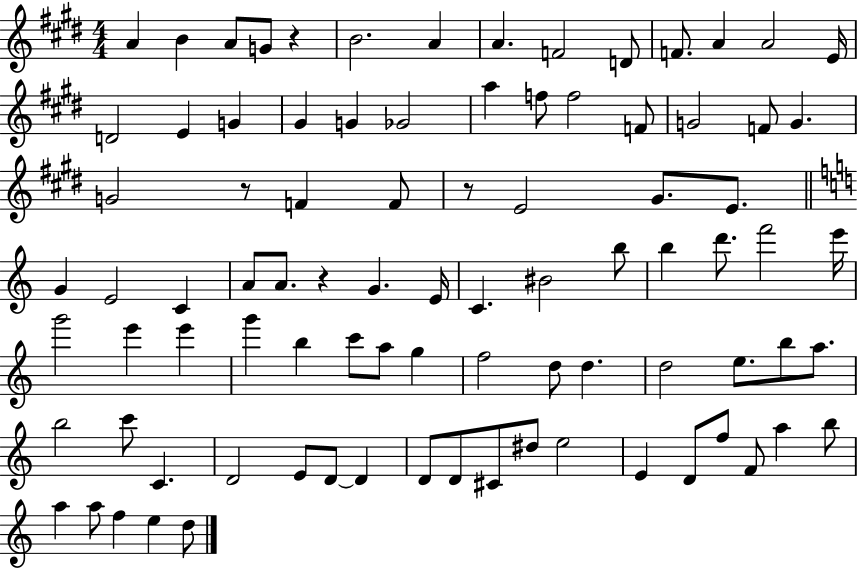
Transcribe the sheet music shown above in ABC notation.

X:1
T:
M:4/4
L:1/8
K:E
A2 B2 A =G z2 | B6 A2 | A3 =F4 =D | =F3/2 A2 A4 E/2 |
=D4 E2 =G2 | G2 =G2 _G4 | a2 =f =f4 =F | =G4 =F =G3 |
=G4 z =F2 =F | z E4 G3/2 E3/2 ||
K:Am
G2 E4 C2 | A A3/2 z2 G3 E/2 | C3 ^B4 =b | b2 d'3/2 f'4 e'/2 |
g'4 e'2 e'2 | g'2 b2 c' a g2 | f4 d d3 | d4 e3/2 b a3/2 |
b4 c' C3 | D4 E D- D2 | D D ^C ^d e4 | E2 D f F a2 b |
a2 a f2 e2 d |]